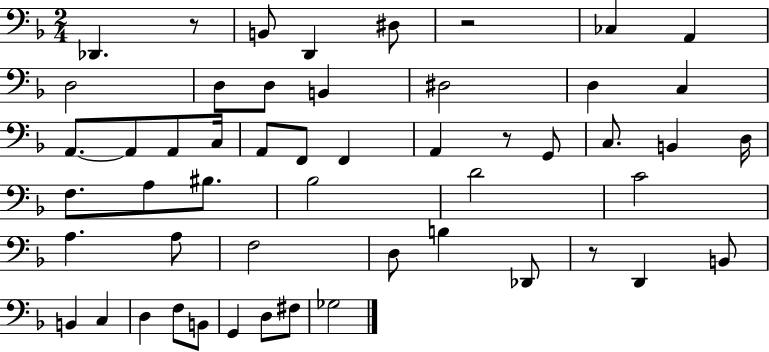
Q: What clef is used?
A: bass